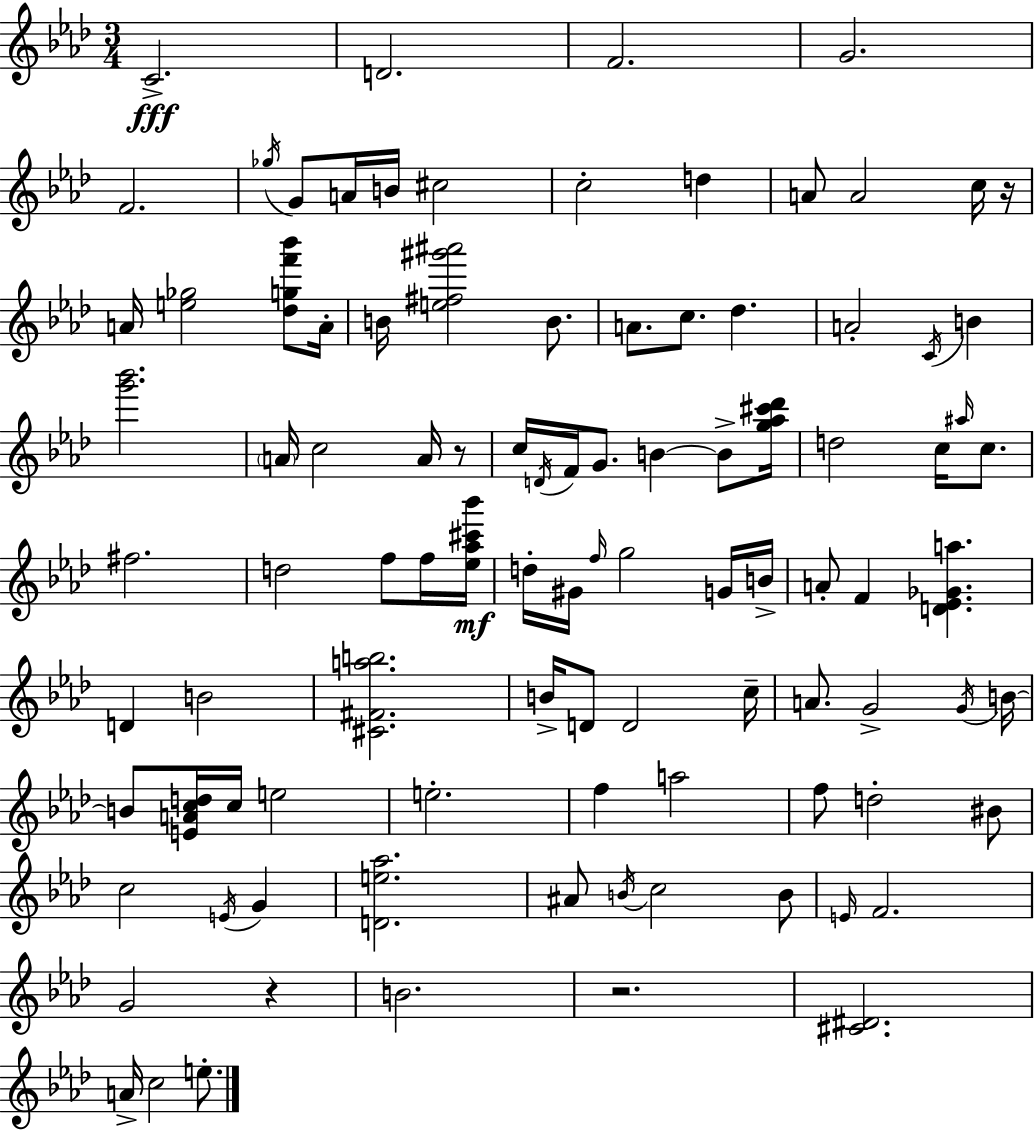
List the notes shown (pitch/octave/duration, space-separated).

C4/h. D4/h. F4/h. G4/h. F4/h. {Gb5/s} G4/e A4/s B4/s C#5/h C5/h D5/q A4/e A4/h C5/s R/s A4/s [E5,Gb5]/h [Db5,G5,F6,Bb6]/e A4/s B4/s [E5,F#5,G#6,A#6]/h B4/e. A4/e. C5/e. Db5/q. A4/h {C4/s} B4/q [G6,Bb6]/h. A4/s C5/h A4/s R/e C5/s {D4/s} F4/s G4/e. B4/q B4/e [G5,Ab5,C#6,Db6]/s D5/h C5/s {A#5/s} C5/e. F#5/h. D5/h F5/e F5/s [Eb5,Ab5,C#6,Bb6]/s D5/s G#4/s {F5/s} G5/h G4/s B4/s A4/e F4/q [D4,Eb4,Gb4,A5]/q. D4/q B4/h [C#4,F#4,A5,B5]/h. B4/s D4/e D4/h C5/s A4/e. G4/h {G4/s} B4/s B4/e [E4,A4,C5,D5]/s C5/s E5/h E5/h. F5/q A5/h F5/e D5/h B#4/e C5/h {E4/s} G4/q [D4,E5,Ab5]/h. A#4/e {B4/s} C5/h B4/e {E4/s} F4/h. G4/h R/q B4/h. R/h. [C#4,D#4]/h. A4/s C5/h E5/e.